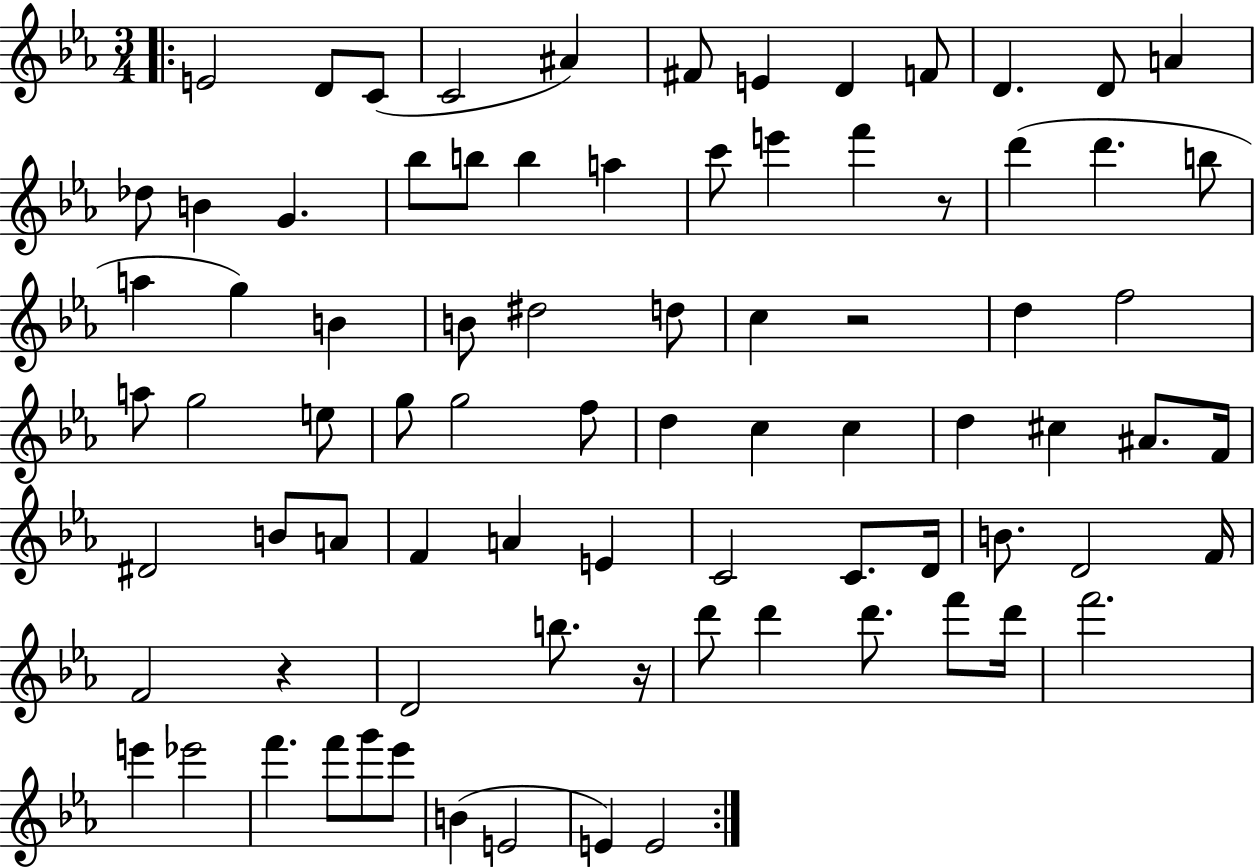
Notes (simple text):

E4/h D4/e C4/e C4/h A#4/q F#4/e E4/q D4/q F4/e D4/q. D4/e A4/q Db5/e B4/q G4/q. Bb5/e B5/e B5/q A5/q C6/e E6/q F6/q R/e D6/q D6/q. B5/e A5/q G5/q B4/q B4/e D#5/h D5/e C5/q R/h D5/q F5/h A5/e G5/h E5/e G5/e G5/h F5/e D5/q C5/q C5/q D5/q C#5/q A#4/e. F4/s D#4/h B4/e A4/e F4/q A4/q E4/q C4/h C4/e. D4/s B4/e. D4/h F4/s F4/h R/q D4/h B5/e. R/s D6/e D6/q D6/e. F6/e D6/s F6/h. E6/q Eb6/h F6/q. F6/e G6/e Eb6/e B4/q E4/h E4/q E4/h